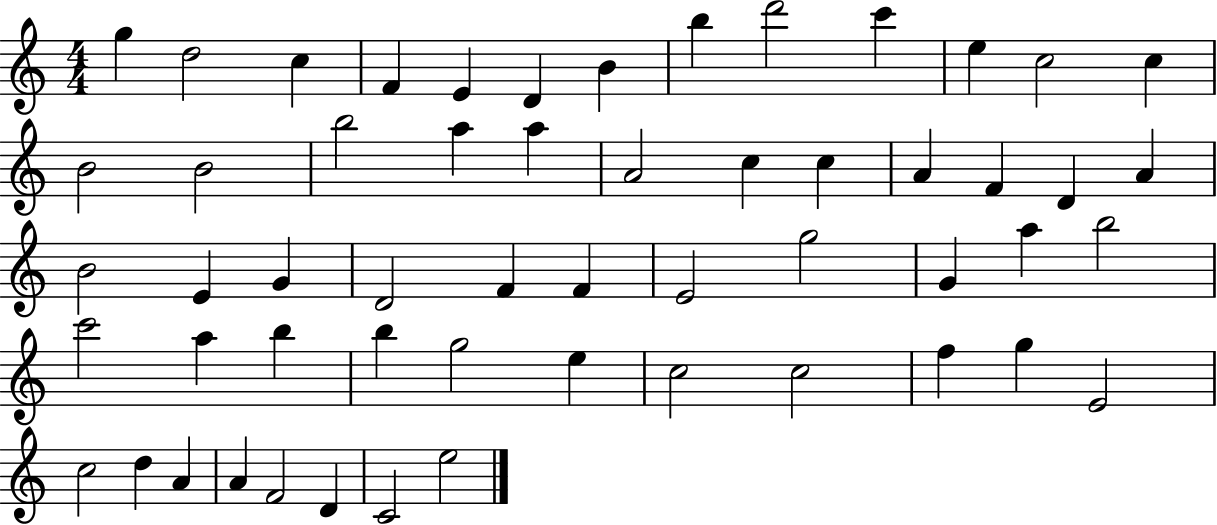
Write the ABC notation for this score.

X:1
T:
M:4/4
L:1/8
K:C
g2 d4 c2 | F2 E2 D2 B2 | b2 d'4 c'2 | e2 c4 c2 |
B4 B4 | b4 a2 a2 | A4 c2 c2 | A2 F2 D2 A2 |
B4 E2 G2 | D4 F2 F2 | E4 g4 | G2 a2 b4 |
c'4 a2 b2 | b2 g4 e2 | c4 c4 | f2 g2 E4 |
c4 d2 A2 | A2 F4 D2 | C4 e4 |]